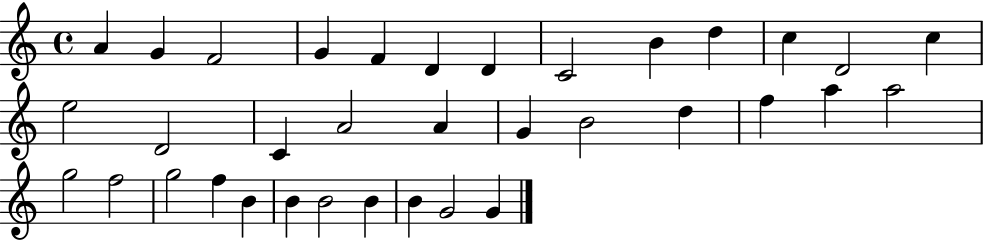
{
  \clef treble
  \time 4/4
  \defaultTimeSignature
  \key c \major
  a'4 g'4 f'2 | g'4 f'4 d'4 d'4 | c'2 b'4 d''4 | c''4 d'2 c''4 | \break e''2 d'2 | c'4 a'2 a'4 | g'4 b'2 d''4 | f''4 a''4 a''2 | \break g''2 f''2 | g''2 f''4 b'4 | b'4 b'2 b'4 | b'4 g'2 g'4 | \break \bar "|."
}